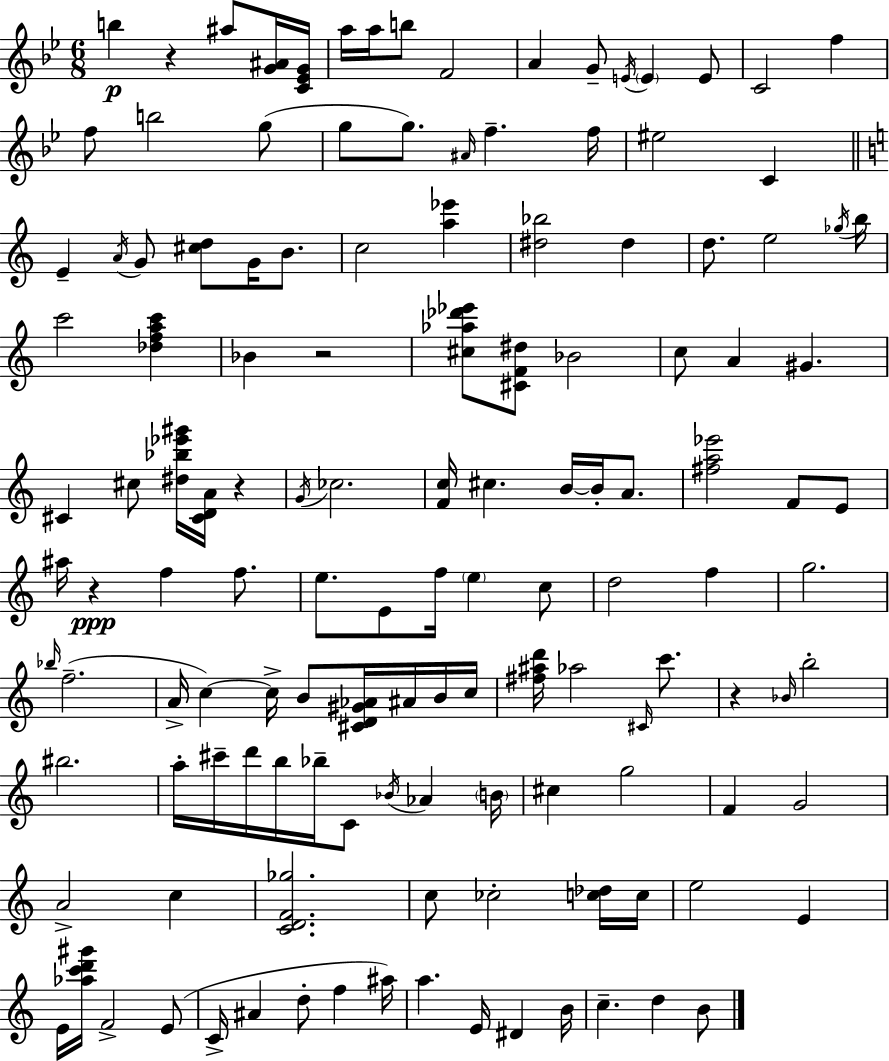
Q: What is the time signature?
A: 6/8